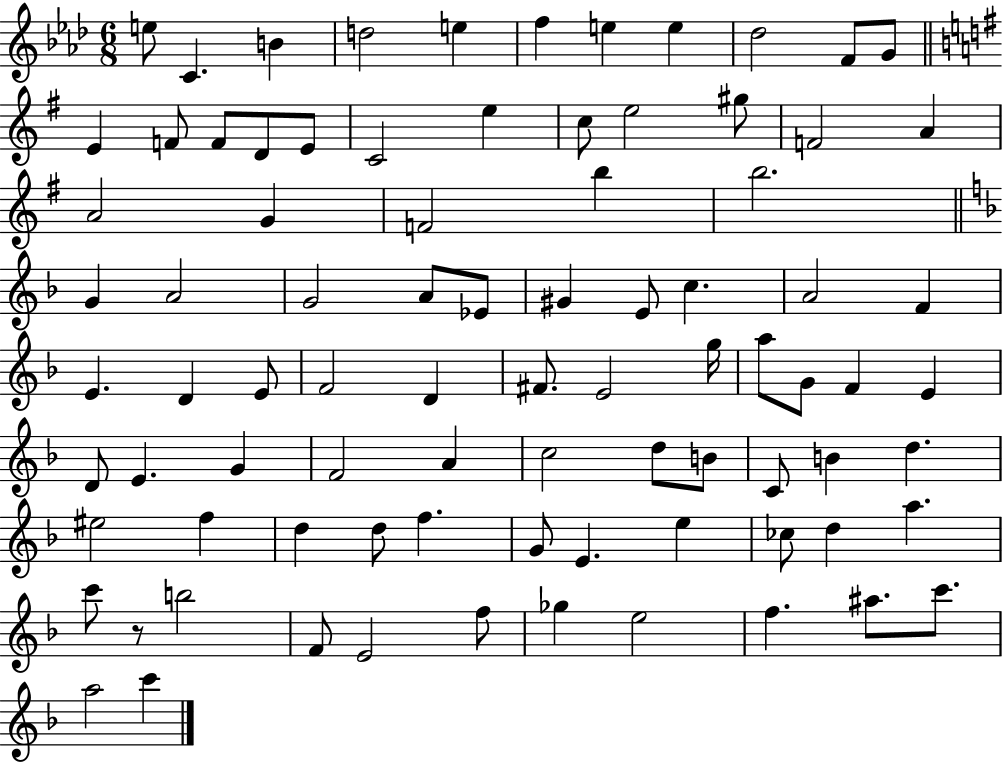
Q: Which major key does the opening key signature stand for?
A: Ab major